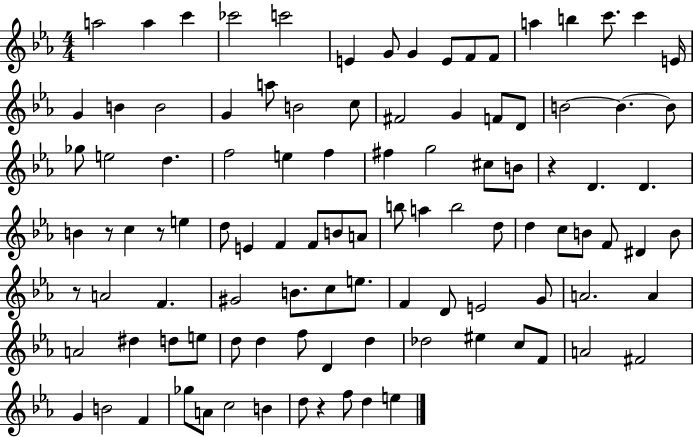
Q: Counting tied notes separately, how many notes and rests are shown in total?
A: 104